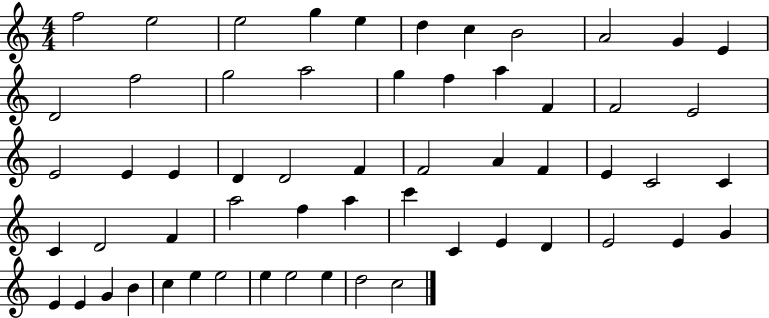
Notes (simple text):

F5/h E5/h E5/h G5/q E5/q D5/q C5/q B4/h A4/h G4/q E4/q D4/h F5/h G5/h A5/h G5/q F5/q A5/q F4/q F4/h E4/h E4/h E4/q E4/q D4/q D4/h F4/q F4/h A4/q F4/q E4/q C4/h C4/q C4/q D4/h F4/q A5/h F5/q A5/q C6/q C4/q E4/q D4/q E4/h E4/q G4/q E4/q E4/q G4/q B4/q C5/q E5/q E5/h E5/q E5/h E5/q D5/h C5/h